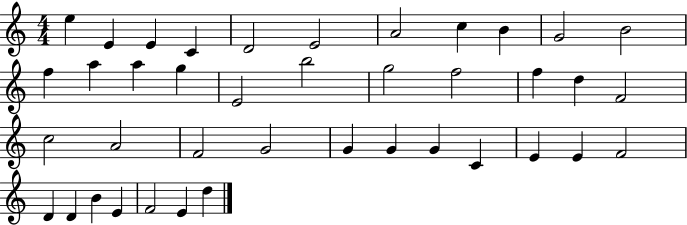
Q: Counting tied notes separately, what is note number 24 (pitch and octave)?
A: A4